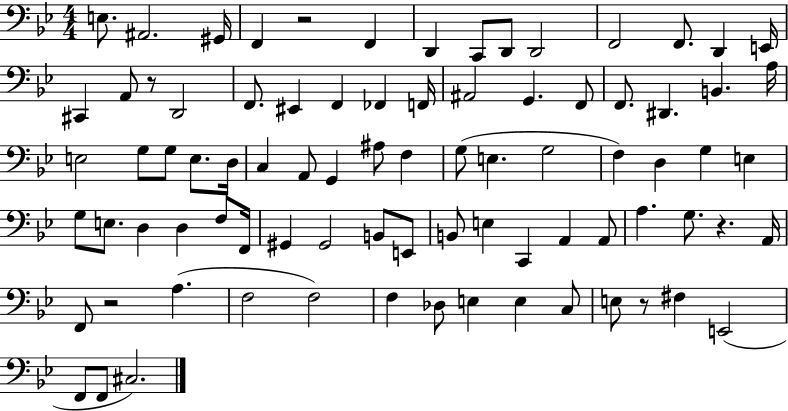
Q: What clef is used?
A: bass